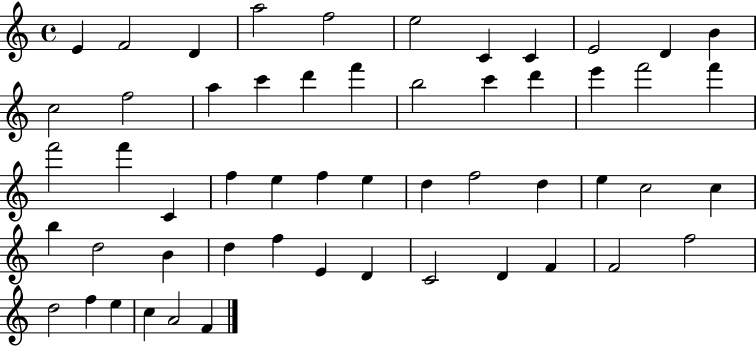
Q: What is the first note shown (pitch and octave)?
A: E4